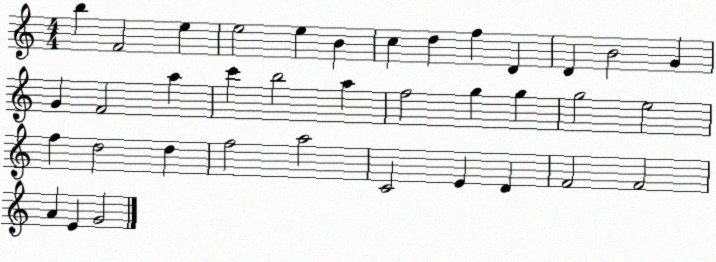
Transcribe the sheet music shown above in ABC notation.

X:1
T:
M:4/4
L:1/8
K:C
b2 F4 e2 | e4 e2 B2 | c2 d2 f2 D2 | D2 B4 G2 |
G2 F4 a2 | c'2 b4 a2 | f4 g2 g2 | g4 e4 |
f2 d4 d2 | f4 a4 | C4 E2 D2 | F4 F4 |
A2 E2 G4 |]